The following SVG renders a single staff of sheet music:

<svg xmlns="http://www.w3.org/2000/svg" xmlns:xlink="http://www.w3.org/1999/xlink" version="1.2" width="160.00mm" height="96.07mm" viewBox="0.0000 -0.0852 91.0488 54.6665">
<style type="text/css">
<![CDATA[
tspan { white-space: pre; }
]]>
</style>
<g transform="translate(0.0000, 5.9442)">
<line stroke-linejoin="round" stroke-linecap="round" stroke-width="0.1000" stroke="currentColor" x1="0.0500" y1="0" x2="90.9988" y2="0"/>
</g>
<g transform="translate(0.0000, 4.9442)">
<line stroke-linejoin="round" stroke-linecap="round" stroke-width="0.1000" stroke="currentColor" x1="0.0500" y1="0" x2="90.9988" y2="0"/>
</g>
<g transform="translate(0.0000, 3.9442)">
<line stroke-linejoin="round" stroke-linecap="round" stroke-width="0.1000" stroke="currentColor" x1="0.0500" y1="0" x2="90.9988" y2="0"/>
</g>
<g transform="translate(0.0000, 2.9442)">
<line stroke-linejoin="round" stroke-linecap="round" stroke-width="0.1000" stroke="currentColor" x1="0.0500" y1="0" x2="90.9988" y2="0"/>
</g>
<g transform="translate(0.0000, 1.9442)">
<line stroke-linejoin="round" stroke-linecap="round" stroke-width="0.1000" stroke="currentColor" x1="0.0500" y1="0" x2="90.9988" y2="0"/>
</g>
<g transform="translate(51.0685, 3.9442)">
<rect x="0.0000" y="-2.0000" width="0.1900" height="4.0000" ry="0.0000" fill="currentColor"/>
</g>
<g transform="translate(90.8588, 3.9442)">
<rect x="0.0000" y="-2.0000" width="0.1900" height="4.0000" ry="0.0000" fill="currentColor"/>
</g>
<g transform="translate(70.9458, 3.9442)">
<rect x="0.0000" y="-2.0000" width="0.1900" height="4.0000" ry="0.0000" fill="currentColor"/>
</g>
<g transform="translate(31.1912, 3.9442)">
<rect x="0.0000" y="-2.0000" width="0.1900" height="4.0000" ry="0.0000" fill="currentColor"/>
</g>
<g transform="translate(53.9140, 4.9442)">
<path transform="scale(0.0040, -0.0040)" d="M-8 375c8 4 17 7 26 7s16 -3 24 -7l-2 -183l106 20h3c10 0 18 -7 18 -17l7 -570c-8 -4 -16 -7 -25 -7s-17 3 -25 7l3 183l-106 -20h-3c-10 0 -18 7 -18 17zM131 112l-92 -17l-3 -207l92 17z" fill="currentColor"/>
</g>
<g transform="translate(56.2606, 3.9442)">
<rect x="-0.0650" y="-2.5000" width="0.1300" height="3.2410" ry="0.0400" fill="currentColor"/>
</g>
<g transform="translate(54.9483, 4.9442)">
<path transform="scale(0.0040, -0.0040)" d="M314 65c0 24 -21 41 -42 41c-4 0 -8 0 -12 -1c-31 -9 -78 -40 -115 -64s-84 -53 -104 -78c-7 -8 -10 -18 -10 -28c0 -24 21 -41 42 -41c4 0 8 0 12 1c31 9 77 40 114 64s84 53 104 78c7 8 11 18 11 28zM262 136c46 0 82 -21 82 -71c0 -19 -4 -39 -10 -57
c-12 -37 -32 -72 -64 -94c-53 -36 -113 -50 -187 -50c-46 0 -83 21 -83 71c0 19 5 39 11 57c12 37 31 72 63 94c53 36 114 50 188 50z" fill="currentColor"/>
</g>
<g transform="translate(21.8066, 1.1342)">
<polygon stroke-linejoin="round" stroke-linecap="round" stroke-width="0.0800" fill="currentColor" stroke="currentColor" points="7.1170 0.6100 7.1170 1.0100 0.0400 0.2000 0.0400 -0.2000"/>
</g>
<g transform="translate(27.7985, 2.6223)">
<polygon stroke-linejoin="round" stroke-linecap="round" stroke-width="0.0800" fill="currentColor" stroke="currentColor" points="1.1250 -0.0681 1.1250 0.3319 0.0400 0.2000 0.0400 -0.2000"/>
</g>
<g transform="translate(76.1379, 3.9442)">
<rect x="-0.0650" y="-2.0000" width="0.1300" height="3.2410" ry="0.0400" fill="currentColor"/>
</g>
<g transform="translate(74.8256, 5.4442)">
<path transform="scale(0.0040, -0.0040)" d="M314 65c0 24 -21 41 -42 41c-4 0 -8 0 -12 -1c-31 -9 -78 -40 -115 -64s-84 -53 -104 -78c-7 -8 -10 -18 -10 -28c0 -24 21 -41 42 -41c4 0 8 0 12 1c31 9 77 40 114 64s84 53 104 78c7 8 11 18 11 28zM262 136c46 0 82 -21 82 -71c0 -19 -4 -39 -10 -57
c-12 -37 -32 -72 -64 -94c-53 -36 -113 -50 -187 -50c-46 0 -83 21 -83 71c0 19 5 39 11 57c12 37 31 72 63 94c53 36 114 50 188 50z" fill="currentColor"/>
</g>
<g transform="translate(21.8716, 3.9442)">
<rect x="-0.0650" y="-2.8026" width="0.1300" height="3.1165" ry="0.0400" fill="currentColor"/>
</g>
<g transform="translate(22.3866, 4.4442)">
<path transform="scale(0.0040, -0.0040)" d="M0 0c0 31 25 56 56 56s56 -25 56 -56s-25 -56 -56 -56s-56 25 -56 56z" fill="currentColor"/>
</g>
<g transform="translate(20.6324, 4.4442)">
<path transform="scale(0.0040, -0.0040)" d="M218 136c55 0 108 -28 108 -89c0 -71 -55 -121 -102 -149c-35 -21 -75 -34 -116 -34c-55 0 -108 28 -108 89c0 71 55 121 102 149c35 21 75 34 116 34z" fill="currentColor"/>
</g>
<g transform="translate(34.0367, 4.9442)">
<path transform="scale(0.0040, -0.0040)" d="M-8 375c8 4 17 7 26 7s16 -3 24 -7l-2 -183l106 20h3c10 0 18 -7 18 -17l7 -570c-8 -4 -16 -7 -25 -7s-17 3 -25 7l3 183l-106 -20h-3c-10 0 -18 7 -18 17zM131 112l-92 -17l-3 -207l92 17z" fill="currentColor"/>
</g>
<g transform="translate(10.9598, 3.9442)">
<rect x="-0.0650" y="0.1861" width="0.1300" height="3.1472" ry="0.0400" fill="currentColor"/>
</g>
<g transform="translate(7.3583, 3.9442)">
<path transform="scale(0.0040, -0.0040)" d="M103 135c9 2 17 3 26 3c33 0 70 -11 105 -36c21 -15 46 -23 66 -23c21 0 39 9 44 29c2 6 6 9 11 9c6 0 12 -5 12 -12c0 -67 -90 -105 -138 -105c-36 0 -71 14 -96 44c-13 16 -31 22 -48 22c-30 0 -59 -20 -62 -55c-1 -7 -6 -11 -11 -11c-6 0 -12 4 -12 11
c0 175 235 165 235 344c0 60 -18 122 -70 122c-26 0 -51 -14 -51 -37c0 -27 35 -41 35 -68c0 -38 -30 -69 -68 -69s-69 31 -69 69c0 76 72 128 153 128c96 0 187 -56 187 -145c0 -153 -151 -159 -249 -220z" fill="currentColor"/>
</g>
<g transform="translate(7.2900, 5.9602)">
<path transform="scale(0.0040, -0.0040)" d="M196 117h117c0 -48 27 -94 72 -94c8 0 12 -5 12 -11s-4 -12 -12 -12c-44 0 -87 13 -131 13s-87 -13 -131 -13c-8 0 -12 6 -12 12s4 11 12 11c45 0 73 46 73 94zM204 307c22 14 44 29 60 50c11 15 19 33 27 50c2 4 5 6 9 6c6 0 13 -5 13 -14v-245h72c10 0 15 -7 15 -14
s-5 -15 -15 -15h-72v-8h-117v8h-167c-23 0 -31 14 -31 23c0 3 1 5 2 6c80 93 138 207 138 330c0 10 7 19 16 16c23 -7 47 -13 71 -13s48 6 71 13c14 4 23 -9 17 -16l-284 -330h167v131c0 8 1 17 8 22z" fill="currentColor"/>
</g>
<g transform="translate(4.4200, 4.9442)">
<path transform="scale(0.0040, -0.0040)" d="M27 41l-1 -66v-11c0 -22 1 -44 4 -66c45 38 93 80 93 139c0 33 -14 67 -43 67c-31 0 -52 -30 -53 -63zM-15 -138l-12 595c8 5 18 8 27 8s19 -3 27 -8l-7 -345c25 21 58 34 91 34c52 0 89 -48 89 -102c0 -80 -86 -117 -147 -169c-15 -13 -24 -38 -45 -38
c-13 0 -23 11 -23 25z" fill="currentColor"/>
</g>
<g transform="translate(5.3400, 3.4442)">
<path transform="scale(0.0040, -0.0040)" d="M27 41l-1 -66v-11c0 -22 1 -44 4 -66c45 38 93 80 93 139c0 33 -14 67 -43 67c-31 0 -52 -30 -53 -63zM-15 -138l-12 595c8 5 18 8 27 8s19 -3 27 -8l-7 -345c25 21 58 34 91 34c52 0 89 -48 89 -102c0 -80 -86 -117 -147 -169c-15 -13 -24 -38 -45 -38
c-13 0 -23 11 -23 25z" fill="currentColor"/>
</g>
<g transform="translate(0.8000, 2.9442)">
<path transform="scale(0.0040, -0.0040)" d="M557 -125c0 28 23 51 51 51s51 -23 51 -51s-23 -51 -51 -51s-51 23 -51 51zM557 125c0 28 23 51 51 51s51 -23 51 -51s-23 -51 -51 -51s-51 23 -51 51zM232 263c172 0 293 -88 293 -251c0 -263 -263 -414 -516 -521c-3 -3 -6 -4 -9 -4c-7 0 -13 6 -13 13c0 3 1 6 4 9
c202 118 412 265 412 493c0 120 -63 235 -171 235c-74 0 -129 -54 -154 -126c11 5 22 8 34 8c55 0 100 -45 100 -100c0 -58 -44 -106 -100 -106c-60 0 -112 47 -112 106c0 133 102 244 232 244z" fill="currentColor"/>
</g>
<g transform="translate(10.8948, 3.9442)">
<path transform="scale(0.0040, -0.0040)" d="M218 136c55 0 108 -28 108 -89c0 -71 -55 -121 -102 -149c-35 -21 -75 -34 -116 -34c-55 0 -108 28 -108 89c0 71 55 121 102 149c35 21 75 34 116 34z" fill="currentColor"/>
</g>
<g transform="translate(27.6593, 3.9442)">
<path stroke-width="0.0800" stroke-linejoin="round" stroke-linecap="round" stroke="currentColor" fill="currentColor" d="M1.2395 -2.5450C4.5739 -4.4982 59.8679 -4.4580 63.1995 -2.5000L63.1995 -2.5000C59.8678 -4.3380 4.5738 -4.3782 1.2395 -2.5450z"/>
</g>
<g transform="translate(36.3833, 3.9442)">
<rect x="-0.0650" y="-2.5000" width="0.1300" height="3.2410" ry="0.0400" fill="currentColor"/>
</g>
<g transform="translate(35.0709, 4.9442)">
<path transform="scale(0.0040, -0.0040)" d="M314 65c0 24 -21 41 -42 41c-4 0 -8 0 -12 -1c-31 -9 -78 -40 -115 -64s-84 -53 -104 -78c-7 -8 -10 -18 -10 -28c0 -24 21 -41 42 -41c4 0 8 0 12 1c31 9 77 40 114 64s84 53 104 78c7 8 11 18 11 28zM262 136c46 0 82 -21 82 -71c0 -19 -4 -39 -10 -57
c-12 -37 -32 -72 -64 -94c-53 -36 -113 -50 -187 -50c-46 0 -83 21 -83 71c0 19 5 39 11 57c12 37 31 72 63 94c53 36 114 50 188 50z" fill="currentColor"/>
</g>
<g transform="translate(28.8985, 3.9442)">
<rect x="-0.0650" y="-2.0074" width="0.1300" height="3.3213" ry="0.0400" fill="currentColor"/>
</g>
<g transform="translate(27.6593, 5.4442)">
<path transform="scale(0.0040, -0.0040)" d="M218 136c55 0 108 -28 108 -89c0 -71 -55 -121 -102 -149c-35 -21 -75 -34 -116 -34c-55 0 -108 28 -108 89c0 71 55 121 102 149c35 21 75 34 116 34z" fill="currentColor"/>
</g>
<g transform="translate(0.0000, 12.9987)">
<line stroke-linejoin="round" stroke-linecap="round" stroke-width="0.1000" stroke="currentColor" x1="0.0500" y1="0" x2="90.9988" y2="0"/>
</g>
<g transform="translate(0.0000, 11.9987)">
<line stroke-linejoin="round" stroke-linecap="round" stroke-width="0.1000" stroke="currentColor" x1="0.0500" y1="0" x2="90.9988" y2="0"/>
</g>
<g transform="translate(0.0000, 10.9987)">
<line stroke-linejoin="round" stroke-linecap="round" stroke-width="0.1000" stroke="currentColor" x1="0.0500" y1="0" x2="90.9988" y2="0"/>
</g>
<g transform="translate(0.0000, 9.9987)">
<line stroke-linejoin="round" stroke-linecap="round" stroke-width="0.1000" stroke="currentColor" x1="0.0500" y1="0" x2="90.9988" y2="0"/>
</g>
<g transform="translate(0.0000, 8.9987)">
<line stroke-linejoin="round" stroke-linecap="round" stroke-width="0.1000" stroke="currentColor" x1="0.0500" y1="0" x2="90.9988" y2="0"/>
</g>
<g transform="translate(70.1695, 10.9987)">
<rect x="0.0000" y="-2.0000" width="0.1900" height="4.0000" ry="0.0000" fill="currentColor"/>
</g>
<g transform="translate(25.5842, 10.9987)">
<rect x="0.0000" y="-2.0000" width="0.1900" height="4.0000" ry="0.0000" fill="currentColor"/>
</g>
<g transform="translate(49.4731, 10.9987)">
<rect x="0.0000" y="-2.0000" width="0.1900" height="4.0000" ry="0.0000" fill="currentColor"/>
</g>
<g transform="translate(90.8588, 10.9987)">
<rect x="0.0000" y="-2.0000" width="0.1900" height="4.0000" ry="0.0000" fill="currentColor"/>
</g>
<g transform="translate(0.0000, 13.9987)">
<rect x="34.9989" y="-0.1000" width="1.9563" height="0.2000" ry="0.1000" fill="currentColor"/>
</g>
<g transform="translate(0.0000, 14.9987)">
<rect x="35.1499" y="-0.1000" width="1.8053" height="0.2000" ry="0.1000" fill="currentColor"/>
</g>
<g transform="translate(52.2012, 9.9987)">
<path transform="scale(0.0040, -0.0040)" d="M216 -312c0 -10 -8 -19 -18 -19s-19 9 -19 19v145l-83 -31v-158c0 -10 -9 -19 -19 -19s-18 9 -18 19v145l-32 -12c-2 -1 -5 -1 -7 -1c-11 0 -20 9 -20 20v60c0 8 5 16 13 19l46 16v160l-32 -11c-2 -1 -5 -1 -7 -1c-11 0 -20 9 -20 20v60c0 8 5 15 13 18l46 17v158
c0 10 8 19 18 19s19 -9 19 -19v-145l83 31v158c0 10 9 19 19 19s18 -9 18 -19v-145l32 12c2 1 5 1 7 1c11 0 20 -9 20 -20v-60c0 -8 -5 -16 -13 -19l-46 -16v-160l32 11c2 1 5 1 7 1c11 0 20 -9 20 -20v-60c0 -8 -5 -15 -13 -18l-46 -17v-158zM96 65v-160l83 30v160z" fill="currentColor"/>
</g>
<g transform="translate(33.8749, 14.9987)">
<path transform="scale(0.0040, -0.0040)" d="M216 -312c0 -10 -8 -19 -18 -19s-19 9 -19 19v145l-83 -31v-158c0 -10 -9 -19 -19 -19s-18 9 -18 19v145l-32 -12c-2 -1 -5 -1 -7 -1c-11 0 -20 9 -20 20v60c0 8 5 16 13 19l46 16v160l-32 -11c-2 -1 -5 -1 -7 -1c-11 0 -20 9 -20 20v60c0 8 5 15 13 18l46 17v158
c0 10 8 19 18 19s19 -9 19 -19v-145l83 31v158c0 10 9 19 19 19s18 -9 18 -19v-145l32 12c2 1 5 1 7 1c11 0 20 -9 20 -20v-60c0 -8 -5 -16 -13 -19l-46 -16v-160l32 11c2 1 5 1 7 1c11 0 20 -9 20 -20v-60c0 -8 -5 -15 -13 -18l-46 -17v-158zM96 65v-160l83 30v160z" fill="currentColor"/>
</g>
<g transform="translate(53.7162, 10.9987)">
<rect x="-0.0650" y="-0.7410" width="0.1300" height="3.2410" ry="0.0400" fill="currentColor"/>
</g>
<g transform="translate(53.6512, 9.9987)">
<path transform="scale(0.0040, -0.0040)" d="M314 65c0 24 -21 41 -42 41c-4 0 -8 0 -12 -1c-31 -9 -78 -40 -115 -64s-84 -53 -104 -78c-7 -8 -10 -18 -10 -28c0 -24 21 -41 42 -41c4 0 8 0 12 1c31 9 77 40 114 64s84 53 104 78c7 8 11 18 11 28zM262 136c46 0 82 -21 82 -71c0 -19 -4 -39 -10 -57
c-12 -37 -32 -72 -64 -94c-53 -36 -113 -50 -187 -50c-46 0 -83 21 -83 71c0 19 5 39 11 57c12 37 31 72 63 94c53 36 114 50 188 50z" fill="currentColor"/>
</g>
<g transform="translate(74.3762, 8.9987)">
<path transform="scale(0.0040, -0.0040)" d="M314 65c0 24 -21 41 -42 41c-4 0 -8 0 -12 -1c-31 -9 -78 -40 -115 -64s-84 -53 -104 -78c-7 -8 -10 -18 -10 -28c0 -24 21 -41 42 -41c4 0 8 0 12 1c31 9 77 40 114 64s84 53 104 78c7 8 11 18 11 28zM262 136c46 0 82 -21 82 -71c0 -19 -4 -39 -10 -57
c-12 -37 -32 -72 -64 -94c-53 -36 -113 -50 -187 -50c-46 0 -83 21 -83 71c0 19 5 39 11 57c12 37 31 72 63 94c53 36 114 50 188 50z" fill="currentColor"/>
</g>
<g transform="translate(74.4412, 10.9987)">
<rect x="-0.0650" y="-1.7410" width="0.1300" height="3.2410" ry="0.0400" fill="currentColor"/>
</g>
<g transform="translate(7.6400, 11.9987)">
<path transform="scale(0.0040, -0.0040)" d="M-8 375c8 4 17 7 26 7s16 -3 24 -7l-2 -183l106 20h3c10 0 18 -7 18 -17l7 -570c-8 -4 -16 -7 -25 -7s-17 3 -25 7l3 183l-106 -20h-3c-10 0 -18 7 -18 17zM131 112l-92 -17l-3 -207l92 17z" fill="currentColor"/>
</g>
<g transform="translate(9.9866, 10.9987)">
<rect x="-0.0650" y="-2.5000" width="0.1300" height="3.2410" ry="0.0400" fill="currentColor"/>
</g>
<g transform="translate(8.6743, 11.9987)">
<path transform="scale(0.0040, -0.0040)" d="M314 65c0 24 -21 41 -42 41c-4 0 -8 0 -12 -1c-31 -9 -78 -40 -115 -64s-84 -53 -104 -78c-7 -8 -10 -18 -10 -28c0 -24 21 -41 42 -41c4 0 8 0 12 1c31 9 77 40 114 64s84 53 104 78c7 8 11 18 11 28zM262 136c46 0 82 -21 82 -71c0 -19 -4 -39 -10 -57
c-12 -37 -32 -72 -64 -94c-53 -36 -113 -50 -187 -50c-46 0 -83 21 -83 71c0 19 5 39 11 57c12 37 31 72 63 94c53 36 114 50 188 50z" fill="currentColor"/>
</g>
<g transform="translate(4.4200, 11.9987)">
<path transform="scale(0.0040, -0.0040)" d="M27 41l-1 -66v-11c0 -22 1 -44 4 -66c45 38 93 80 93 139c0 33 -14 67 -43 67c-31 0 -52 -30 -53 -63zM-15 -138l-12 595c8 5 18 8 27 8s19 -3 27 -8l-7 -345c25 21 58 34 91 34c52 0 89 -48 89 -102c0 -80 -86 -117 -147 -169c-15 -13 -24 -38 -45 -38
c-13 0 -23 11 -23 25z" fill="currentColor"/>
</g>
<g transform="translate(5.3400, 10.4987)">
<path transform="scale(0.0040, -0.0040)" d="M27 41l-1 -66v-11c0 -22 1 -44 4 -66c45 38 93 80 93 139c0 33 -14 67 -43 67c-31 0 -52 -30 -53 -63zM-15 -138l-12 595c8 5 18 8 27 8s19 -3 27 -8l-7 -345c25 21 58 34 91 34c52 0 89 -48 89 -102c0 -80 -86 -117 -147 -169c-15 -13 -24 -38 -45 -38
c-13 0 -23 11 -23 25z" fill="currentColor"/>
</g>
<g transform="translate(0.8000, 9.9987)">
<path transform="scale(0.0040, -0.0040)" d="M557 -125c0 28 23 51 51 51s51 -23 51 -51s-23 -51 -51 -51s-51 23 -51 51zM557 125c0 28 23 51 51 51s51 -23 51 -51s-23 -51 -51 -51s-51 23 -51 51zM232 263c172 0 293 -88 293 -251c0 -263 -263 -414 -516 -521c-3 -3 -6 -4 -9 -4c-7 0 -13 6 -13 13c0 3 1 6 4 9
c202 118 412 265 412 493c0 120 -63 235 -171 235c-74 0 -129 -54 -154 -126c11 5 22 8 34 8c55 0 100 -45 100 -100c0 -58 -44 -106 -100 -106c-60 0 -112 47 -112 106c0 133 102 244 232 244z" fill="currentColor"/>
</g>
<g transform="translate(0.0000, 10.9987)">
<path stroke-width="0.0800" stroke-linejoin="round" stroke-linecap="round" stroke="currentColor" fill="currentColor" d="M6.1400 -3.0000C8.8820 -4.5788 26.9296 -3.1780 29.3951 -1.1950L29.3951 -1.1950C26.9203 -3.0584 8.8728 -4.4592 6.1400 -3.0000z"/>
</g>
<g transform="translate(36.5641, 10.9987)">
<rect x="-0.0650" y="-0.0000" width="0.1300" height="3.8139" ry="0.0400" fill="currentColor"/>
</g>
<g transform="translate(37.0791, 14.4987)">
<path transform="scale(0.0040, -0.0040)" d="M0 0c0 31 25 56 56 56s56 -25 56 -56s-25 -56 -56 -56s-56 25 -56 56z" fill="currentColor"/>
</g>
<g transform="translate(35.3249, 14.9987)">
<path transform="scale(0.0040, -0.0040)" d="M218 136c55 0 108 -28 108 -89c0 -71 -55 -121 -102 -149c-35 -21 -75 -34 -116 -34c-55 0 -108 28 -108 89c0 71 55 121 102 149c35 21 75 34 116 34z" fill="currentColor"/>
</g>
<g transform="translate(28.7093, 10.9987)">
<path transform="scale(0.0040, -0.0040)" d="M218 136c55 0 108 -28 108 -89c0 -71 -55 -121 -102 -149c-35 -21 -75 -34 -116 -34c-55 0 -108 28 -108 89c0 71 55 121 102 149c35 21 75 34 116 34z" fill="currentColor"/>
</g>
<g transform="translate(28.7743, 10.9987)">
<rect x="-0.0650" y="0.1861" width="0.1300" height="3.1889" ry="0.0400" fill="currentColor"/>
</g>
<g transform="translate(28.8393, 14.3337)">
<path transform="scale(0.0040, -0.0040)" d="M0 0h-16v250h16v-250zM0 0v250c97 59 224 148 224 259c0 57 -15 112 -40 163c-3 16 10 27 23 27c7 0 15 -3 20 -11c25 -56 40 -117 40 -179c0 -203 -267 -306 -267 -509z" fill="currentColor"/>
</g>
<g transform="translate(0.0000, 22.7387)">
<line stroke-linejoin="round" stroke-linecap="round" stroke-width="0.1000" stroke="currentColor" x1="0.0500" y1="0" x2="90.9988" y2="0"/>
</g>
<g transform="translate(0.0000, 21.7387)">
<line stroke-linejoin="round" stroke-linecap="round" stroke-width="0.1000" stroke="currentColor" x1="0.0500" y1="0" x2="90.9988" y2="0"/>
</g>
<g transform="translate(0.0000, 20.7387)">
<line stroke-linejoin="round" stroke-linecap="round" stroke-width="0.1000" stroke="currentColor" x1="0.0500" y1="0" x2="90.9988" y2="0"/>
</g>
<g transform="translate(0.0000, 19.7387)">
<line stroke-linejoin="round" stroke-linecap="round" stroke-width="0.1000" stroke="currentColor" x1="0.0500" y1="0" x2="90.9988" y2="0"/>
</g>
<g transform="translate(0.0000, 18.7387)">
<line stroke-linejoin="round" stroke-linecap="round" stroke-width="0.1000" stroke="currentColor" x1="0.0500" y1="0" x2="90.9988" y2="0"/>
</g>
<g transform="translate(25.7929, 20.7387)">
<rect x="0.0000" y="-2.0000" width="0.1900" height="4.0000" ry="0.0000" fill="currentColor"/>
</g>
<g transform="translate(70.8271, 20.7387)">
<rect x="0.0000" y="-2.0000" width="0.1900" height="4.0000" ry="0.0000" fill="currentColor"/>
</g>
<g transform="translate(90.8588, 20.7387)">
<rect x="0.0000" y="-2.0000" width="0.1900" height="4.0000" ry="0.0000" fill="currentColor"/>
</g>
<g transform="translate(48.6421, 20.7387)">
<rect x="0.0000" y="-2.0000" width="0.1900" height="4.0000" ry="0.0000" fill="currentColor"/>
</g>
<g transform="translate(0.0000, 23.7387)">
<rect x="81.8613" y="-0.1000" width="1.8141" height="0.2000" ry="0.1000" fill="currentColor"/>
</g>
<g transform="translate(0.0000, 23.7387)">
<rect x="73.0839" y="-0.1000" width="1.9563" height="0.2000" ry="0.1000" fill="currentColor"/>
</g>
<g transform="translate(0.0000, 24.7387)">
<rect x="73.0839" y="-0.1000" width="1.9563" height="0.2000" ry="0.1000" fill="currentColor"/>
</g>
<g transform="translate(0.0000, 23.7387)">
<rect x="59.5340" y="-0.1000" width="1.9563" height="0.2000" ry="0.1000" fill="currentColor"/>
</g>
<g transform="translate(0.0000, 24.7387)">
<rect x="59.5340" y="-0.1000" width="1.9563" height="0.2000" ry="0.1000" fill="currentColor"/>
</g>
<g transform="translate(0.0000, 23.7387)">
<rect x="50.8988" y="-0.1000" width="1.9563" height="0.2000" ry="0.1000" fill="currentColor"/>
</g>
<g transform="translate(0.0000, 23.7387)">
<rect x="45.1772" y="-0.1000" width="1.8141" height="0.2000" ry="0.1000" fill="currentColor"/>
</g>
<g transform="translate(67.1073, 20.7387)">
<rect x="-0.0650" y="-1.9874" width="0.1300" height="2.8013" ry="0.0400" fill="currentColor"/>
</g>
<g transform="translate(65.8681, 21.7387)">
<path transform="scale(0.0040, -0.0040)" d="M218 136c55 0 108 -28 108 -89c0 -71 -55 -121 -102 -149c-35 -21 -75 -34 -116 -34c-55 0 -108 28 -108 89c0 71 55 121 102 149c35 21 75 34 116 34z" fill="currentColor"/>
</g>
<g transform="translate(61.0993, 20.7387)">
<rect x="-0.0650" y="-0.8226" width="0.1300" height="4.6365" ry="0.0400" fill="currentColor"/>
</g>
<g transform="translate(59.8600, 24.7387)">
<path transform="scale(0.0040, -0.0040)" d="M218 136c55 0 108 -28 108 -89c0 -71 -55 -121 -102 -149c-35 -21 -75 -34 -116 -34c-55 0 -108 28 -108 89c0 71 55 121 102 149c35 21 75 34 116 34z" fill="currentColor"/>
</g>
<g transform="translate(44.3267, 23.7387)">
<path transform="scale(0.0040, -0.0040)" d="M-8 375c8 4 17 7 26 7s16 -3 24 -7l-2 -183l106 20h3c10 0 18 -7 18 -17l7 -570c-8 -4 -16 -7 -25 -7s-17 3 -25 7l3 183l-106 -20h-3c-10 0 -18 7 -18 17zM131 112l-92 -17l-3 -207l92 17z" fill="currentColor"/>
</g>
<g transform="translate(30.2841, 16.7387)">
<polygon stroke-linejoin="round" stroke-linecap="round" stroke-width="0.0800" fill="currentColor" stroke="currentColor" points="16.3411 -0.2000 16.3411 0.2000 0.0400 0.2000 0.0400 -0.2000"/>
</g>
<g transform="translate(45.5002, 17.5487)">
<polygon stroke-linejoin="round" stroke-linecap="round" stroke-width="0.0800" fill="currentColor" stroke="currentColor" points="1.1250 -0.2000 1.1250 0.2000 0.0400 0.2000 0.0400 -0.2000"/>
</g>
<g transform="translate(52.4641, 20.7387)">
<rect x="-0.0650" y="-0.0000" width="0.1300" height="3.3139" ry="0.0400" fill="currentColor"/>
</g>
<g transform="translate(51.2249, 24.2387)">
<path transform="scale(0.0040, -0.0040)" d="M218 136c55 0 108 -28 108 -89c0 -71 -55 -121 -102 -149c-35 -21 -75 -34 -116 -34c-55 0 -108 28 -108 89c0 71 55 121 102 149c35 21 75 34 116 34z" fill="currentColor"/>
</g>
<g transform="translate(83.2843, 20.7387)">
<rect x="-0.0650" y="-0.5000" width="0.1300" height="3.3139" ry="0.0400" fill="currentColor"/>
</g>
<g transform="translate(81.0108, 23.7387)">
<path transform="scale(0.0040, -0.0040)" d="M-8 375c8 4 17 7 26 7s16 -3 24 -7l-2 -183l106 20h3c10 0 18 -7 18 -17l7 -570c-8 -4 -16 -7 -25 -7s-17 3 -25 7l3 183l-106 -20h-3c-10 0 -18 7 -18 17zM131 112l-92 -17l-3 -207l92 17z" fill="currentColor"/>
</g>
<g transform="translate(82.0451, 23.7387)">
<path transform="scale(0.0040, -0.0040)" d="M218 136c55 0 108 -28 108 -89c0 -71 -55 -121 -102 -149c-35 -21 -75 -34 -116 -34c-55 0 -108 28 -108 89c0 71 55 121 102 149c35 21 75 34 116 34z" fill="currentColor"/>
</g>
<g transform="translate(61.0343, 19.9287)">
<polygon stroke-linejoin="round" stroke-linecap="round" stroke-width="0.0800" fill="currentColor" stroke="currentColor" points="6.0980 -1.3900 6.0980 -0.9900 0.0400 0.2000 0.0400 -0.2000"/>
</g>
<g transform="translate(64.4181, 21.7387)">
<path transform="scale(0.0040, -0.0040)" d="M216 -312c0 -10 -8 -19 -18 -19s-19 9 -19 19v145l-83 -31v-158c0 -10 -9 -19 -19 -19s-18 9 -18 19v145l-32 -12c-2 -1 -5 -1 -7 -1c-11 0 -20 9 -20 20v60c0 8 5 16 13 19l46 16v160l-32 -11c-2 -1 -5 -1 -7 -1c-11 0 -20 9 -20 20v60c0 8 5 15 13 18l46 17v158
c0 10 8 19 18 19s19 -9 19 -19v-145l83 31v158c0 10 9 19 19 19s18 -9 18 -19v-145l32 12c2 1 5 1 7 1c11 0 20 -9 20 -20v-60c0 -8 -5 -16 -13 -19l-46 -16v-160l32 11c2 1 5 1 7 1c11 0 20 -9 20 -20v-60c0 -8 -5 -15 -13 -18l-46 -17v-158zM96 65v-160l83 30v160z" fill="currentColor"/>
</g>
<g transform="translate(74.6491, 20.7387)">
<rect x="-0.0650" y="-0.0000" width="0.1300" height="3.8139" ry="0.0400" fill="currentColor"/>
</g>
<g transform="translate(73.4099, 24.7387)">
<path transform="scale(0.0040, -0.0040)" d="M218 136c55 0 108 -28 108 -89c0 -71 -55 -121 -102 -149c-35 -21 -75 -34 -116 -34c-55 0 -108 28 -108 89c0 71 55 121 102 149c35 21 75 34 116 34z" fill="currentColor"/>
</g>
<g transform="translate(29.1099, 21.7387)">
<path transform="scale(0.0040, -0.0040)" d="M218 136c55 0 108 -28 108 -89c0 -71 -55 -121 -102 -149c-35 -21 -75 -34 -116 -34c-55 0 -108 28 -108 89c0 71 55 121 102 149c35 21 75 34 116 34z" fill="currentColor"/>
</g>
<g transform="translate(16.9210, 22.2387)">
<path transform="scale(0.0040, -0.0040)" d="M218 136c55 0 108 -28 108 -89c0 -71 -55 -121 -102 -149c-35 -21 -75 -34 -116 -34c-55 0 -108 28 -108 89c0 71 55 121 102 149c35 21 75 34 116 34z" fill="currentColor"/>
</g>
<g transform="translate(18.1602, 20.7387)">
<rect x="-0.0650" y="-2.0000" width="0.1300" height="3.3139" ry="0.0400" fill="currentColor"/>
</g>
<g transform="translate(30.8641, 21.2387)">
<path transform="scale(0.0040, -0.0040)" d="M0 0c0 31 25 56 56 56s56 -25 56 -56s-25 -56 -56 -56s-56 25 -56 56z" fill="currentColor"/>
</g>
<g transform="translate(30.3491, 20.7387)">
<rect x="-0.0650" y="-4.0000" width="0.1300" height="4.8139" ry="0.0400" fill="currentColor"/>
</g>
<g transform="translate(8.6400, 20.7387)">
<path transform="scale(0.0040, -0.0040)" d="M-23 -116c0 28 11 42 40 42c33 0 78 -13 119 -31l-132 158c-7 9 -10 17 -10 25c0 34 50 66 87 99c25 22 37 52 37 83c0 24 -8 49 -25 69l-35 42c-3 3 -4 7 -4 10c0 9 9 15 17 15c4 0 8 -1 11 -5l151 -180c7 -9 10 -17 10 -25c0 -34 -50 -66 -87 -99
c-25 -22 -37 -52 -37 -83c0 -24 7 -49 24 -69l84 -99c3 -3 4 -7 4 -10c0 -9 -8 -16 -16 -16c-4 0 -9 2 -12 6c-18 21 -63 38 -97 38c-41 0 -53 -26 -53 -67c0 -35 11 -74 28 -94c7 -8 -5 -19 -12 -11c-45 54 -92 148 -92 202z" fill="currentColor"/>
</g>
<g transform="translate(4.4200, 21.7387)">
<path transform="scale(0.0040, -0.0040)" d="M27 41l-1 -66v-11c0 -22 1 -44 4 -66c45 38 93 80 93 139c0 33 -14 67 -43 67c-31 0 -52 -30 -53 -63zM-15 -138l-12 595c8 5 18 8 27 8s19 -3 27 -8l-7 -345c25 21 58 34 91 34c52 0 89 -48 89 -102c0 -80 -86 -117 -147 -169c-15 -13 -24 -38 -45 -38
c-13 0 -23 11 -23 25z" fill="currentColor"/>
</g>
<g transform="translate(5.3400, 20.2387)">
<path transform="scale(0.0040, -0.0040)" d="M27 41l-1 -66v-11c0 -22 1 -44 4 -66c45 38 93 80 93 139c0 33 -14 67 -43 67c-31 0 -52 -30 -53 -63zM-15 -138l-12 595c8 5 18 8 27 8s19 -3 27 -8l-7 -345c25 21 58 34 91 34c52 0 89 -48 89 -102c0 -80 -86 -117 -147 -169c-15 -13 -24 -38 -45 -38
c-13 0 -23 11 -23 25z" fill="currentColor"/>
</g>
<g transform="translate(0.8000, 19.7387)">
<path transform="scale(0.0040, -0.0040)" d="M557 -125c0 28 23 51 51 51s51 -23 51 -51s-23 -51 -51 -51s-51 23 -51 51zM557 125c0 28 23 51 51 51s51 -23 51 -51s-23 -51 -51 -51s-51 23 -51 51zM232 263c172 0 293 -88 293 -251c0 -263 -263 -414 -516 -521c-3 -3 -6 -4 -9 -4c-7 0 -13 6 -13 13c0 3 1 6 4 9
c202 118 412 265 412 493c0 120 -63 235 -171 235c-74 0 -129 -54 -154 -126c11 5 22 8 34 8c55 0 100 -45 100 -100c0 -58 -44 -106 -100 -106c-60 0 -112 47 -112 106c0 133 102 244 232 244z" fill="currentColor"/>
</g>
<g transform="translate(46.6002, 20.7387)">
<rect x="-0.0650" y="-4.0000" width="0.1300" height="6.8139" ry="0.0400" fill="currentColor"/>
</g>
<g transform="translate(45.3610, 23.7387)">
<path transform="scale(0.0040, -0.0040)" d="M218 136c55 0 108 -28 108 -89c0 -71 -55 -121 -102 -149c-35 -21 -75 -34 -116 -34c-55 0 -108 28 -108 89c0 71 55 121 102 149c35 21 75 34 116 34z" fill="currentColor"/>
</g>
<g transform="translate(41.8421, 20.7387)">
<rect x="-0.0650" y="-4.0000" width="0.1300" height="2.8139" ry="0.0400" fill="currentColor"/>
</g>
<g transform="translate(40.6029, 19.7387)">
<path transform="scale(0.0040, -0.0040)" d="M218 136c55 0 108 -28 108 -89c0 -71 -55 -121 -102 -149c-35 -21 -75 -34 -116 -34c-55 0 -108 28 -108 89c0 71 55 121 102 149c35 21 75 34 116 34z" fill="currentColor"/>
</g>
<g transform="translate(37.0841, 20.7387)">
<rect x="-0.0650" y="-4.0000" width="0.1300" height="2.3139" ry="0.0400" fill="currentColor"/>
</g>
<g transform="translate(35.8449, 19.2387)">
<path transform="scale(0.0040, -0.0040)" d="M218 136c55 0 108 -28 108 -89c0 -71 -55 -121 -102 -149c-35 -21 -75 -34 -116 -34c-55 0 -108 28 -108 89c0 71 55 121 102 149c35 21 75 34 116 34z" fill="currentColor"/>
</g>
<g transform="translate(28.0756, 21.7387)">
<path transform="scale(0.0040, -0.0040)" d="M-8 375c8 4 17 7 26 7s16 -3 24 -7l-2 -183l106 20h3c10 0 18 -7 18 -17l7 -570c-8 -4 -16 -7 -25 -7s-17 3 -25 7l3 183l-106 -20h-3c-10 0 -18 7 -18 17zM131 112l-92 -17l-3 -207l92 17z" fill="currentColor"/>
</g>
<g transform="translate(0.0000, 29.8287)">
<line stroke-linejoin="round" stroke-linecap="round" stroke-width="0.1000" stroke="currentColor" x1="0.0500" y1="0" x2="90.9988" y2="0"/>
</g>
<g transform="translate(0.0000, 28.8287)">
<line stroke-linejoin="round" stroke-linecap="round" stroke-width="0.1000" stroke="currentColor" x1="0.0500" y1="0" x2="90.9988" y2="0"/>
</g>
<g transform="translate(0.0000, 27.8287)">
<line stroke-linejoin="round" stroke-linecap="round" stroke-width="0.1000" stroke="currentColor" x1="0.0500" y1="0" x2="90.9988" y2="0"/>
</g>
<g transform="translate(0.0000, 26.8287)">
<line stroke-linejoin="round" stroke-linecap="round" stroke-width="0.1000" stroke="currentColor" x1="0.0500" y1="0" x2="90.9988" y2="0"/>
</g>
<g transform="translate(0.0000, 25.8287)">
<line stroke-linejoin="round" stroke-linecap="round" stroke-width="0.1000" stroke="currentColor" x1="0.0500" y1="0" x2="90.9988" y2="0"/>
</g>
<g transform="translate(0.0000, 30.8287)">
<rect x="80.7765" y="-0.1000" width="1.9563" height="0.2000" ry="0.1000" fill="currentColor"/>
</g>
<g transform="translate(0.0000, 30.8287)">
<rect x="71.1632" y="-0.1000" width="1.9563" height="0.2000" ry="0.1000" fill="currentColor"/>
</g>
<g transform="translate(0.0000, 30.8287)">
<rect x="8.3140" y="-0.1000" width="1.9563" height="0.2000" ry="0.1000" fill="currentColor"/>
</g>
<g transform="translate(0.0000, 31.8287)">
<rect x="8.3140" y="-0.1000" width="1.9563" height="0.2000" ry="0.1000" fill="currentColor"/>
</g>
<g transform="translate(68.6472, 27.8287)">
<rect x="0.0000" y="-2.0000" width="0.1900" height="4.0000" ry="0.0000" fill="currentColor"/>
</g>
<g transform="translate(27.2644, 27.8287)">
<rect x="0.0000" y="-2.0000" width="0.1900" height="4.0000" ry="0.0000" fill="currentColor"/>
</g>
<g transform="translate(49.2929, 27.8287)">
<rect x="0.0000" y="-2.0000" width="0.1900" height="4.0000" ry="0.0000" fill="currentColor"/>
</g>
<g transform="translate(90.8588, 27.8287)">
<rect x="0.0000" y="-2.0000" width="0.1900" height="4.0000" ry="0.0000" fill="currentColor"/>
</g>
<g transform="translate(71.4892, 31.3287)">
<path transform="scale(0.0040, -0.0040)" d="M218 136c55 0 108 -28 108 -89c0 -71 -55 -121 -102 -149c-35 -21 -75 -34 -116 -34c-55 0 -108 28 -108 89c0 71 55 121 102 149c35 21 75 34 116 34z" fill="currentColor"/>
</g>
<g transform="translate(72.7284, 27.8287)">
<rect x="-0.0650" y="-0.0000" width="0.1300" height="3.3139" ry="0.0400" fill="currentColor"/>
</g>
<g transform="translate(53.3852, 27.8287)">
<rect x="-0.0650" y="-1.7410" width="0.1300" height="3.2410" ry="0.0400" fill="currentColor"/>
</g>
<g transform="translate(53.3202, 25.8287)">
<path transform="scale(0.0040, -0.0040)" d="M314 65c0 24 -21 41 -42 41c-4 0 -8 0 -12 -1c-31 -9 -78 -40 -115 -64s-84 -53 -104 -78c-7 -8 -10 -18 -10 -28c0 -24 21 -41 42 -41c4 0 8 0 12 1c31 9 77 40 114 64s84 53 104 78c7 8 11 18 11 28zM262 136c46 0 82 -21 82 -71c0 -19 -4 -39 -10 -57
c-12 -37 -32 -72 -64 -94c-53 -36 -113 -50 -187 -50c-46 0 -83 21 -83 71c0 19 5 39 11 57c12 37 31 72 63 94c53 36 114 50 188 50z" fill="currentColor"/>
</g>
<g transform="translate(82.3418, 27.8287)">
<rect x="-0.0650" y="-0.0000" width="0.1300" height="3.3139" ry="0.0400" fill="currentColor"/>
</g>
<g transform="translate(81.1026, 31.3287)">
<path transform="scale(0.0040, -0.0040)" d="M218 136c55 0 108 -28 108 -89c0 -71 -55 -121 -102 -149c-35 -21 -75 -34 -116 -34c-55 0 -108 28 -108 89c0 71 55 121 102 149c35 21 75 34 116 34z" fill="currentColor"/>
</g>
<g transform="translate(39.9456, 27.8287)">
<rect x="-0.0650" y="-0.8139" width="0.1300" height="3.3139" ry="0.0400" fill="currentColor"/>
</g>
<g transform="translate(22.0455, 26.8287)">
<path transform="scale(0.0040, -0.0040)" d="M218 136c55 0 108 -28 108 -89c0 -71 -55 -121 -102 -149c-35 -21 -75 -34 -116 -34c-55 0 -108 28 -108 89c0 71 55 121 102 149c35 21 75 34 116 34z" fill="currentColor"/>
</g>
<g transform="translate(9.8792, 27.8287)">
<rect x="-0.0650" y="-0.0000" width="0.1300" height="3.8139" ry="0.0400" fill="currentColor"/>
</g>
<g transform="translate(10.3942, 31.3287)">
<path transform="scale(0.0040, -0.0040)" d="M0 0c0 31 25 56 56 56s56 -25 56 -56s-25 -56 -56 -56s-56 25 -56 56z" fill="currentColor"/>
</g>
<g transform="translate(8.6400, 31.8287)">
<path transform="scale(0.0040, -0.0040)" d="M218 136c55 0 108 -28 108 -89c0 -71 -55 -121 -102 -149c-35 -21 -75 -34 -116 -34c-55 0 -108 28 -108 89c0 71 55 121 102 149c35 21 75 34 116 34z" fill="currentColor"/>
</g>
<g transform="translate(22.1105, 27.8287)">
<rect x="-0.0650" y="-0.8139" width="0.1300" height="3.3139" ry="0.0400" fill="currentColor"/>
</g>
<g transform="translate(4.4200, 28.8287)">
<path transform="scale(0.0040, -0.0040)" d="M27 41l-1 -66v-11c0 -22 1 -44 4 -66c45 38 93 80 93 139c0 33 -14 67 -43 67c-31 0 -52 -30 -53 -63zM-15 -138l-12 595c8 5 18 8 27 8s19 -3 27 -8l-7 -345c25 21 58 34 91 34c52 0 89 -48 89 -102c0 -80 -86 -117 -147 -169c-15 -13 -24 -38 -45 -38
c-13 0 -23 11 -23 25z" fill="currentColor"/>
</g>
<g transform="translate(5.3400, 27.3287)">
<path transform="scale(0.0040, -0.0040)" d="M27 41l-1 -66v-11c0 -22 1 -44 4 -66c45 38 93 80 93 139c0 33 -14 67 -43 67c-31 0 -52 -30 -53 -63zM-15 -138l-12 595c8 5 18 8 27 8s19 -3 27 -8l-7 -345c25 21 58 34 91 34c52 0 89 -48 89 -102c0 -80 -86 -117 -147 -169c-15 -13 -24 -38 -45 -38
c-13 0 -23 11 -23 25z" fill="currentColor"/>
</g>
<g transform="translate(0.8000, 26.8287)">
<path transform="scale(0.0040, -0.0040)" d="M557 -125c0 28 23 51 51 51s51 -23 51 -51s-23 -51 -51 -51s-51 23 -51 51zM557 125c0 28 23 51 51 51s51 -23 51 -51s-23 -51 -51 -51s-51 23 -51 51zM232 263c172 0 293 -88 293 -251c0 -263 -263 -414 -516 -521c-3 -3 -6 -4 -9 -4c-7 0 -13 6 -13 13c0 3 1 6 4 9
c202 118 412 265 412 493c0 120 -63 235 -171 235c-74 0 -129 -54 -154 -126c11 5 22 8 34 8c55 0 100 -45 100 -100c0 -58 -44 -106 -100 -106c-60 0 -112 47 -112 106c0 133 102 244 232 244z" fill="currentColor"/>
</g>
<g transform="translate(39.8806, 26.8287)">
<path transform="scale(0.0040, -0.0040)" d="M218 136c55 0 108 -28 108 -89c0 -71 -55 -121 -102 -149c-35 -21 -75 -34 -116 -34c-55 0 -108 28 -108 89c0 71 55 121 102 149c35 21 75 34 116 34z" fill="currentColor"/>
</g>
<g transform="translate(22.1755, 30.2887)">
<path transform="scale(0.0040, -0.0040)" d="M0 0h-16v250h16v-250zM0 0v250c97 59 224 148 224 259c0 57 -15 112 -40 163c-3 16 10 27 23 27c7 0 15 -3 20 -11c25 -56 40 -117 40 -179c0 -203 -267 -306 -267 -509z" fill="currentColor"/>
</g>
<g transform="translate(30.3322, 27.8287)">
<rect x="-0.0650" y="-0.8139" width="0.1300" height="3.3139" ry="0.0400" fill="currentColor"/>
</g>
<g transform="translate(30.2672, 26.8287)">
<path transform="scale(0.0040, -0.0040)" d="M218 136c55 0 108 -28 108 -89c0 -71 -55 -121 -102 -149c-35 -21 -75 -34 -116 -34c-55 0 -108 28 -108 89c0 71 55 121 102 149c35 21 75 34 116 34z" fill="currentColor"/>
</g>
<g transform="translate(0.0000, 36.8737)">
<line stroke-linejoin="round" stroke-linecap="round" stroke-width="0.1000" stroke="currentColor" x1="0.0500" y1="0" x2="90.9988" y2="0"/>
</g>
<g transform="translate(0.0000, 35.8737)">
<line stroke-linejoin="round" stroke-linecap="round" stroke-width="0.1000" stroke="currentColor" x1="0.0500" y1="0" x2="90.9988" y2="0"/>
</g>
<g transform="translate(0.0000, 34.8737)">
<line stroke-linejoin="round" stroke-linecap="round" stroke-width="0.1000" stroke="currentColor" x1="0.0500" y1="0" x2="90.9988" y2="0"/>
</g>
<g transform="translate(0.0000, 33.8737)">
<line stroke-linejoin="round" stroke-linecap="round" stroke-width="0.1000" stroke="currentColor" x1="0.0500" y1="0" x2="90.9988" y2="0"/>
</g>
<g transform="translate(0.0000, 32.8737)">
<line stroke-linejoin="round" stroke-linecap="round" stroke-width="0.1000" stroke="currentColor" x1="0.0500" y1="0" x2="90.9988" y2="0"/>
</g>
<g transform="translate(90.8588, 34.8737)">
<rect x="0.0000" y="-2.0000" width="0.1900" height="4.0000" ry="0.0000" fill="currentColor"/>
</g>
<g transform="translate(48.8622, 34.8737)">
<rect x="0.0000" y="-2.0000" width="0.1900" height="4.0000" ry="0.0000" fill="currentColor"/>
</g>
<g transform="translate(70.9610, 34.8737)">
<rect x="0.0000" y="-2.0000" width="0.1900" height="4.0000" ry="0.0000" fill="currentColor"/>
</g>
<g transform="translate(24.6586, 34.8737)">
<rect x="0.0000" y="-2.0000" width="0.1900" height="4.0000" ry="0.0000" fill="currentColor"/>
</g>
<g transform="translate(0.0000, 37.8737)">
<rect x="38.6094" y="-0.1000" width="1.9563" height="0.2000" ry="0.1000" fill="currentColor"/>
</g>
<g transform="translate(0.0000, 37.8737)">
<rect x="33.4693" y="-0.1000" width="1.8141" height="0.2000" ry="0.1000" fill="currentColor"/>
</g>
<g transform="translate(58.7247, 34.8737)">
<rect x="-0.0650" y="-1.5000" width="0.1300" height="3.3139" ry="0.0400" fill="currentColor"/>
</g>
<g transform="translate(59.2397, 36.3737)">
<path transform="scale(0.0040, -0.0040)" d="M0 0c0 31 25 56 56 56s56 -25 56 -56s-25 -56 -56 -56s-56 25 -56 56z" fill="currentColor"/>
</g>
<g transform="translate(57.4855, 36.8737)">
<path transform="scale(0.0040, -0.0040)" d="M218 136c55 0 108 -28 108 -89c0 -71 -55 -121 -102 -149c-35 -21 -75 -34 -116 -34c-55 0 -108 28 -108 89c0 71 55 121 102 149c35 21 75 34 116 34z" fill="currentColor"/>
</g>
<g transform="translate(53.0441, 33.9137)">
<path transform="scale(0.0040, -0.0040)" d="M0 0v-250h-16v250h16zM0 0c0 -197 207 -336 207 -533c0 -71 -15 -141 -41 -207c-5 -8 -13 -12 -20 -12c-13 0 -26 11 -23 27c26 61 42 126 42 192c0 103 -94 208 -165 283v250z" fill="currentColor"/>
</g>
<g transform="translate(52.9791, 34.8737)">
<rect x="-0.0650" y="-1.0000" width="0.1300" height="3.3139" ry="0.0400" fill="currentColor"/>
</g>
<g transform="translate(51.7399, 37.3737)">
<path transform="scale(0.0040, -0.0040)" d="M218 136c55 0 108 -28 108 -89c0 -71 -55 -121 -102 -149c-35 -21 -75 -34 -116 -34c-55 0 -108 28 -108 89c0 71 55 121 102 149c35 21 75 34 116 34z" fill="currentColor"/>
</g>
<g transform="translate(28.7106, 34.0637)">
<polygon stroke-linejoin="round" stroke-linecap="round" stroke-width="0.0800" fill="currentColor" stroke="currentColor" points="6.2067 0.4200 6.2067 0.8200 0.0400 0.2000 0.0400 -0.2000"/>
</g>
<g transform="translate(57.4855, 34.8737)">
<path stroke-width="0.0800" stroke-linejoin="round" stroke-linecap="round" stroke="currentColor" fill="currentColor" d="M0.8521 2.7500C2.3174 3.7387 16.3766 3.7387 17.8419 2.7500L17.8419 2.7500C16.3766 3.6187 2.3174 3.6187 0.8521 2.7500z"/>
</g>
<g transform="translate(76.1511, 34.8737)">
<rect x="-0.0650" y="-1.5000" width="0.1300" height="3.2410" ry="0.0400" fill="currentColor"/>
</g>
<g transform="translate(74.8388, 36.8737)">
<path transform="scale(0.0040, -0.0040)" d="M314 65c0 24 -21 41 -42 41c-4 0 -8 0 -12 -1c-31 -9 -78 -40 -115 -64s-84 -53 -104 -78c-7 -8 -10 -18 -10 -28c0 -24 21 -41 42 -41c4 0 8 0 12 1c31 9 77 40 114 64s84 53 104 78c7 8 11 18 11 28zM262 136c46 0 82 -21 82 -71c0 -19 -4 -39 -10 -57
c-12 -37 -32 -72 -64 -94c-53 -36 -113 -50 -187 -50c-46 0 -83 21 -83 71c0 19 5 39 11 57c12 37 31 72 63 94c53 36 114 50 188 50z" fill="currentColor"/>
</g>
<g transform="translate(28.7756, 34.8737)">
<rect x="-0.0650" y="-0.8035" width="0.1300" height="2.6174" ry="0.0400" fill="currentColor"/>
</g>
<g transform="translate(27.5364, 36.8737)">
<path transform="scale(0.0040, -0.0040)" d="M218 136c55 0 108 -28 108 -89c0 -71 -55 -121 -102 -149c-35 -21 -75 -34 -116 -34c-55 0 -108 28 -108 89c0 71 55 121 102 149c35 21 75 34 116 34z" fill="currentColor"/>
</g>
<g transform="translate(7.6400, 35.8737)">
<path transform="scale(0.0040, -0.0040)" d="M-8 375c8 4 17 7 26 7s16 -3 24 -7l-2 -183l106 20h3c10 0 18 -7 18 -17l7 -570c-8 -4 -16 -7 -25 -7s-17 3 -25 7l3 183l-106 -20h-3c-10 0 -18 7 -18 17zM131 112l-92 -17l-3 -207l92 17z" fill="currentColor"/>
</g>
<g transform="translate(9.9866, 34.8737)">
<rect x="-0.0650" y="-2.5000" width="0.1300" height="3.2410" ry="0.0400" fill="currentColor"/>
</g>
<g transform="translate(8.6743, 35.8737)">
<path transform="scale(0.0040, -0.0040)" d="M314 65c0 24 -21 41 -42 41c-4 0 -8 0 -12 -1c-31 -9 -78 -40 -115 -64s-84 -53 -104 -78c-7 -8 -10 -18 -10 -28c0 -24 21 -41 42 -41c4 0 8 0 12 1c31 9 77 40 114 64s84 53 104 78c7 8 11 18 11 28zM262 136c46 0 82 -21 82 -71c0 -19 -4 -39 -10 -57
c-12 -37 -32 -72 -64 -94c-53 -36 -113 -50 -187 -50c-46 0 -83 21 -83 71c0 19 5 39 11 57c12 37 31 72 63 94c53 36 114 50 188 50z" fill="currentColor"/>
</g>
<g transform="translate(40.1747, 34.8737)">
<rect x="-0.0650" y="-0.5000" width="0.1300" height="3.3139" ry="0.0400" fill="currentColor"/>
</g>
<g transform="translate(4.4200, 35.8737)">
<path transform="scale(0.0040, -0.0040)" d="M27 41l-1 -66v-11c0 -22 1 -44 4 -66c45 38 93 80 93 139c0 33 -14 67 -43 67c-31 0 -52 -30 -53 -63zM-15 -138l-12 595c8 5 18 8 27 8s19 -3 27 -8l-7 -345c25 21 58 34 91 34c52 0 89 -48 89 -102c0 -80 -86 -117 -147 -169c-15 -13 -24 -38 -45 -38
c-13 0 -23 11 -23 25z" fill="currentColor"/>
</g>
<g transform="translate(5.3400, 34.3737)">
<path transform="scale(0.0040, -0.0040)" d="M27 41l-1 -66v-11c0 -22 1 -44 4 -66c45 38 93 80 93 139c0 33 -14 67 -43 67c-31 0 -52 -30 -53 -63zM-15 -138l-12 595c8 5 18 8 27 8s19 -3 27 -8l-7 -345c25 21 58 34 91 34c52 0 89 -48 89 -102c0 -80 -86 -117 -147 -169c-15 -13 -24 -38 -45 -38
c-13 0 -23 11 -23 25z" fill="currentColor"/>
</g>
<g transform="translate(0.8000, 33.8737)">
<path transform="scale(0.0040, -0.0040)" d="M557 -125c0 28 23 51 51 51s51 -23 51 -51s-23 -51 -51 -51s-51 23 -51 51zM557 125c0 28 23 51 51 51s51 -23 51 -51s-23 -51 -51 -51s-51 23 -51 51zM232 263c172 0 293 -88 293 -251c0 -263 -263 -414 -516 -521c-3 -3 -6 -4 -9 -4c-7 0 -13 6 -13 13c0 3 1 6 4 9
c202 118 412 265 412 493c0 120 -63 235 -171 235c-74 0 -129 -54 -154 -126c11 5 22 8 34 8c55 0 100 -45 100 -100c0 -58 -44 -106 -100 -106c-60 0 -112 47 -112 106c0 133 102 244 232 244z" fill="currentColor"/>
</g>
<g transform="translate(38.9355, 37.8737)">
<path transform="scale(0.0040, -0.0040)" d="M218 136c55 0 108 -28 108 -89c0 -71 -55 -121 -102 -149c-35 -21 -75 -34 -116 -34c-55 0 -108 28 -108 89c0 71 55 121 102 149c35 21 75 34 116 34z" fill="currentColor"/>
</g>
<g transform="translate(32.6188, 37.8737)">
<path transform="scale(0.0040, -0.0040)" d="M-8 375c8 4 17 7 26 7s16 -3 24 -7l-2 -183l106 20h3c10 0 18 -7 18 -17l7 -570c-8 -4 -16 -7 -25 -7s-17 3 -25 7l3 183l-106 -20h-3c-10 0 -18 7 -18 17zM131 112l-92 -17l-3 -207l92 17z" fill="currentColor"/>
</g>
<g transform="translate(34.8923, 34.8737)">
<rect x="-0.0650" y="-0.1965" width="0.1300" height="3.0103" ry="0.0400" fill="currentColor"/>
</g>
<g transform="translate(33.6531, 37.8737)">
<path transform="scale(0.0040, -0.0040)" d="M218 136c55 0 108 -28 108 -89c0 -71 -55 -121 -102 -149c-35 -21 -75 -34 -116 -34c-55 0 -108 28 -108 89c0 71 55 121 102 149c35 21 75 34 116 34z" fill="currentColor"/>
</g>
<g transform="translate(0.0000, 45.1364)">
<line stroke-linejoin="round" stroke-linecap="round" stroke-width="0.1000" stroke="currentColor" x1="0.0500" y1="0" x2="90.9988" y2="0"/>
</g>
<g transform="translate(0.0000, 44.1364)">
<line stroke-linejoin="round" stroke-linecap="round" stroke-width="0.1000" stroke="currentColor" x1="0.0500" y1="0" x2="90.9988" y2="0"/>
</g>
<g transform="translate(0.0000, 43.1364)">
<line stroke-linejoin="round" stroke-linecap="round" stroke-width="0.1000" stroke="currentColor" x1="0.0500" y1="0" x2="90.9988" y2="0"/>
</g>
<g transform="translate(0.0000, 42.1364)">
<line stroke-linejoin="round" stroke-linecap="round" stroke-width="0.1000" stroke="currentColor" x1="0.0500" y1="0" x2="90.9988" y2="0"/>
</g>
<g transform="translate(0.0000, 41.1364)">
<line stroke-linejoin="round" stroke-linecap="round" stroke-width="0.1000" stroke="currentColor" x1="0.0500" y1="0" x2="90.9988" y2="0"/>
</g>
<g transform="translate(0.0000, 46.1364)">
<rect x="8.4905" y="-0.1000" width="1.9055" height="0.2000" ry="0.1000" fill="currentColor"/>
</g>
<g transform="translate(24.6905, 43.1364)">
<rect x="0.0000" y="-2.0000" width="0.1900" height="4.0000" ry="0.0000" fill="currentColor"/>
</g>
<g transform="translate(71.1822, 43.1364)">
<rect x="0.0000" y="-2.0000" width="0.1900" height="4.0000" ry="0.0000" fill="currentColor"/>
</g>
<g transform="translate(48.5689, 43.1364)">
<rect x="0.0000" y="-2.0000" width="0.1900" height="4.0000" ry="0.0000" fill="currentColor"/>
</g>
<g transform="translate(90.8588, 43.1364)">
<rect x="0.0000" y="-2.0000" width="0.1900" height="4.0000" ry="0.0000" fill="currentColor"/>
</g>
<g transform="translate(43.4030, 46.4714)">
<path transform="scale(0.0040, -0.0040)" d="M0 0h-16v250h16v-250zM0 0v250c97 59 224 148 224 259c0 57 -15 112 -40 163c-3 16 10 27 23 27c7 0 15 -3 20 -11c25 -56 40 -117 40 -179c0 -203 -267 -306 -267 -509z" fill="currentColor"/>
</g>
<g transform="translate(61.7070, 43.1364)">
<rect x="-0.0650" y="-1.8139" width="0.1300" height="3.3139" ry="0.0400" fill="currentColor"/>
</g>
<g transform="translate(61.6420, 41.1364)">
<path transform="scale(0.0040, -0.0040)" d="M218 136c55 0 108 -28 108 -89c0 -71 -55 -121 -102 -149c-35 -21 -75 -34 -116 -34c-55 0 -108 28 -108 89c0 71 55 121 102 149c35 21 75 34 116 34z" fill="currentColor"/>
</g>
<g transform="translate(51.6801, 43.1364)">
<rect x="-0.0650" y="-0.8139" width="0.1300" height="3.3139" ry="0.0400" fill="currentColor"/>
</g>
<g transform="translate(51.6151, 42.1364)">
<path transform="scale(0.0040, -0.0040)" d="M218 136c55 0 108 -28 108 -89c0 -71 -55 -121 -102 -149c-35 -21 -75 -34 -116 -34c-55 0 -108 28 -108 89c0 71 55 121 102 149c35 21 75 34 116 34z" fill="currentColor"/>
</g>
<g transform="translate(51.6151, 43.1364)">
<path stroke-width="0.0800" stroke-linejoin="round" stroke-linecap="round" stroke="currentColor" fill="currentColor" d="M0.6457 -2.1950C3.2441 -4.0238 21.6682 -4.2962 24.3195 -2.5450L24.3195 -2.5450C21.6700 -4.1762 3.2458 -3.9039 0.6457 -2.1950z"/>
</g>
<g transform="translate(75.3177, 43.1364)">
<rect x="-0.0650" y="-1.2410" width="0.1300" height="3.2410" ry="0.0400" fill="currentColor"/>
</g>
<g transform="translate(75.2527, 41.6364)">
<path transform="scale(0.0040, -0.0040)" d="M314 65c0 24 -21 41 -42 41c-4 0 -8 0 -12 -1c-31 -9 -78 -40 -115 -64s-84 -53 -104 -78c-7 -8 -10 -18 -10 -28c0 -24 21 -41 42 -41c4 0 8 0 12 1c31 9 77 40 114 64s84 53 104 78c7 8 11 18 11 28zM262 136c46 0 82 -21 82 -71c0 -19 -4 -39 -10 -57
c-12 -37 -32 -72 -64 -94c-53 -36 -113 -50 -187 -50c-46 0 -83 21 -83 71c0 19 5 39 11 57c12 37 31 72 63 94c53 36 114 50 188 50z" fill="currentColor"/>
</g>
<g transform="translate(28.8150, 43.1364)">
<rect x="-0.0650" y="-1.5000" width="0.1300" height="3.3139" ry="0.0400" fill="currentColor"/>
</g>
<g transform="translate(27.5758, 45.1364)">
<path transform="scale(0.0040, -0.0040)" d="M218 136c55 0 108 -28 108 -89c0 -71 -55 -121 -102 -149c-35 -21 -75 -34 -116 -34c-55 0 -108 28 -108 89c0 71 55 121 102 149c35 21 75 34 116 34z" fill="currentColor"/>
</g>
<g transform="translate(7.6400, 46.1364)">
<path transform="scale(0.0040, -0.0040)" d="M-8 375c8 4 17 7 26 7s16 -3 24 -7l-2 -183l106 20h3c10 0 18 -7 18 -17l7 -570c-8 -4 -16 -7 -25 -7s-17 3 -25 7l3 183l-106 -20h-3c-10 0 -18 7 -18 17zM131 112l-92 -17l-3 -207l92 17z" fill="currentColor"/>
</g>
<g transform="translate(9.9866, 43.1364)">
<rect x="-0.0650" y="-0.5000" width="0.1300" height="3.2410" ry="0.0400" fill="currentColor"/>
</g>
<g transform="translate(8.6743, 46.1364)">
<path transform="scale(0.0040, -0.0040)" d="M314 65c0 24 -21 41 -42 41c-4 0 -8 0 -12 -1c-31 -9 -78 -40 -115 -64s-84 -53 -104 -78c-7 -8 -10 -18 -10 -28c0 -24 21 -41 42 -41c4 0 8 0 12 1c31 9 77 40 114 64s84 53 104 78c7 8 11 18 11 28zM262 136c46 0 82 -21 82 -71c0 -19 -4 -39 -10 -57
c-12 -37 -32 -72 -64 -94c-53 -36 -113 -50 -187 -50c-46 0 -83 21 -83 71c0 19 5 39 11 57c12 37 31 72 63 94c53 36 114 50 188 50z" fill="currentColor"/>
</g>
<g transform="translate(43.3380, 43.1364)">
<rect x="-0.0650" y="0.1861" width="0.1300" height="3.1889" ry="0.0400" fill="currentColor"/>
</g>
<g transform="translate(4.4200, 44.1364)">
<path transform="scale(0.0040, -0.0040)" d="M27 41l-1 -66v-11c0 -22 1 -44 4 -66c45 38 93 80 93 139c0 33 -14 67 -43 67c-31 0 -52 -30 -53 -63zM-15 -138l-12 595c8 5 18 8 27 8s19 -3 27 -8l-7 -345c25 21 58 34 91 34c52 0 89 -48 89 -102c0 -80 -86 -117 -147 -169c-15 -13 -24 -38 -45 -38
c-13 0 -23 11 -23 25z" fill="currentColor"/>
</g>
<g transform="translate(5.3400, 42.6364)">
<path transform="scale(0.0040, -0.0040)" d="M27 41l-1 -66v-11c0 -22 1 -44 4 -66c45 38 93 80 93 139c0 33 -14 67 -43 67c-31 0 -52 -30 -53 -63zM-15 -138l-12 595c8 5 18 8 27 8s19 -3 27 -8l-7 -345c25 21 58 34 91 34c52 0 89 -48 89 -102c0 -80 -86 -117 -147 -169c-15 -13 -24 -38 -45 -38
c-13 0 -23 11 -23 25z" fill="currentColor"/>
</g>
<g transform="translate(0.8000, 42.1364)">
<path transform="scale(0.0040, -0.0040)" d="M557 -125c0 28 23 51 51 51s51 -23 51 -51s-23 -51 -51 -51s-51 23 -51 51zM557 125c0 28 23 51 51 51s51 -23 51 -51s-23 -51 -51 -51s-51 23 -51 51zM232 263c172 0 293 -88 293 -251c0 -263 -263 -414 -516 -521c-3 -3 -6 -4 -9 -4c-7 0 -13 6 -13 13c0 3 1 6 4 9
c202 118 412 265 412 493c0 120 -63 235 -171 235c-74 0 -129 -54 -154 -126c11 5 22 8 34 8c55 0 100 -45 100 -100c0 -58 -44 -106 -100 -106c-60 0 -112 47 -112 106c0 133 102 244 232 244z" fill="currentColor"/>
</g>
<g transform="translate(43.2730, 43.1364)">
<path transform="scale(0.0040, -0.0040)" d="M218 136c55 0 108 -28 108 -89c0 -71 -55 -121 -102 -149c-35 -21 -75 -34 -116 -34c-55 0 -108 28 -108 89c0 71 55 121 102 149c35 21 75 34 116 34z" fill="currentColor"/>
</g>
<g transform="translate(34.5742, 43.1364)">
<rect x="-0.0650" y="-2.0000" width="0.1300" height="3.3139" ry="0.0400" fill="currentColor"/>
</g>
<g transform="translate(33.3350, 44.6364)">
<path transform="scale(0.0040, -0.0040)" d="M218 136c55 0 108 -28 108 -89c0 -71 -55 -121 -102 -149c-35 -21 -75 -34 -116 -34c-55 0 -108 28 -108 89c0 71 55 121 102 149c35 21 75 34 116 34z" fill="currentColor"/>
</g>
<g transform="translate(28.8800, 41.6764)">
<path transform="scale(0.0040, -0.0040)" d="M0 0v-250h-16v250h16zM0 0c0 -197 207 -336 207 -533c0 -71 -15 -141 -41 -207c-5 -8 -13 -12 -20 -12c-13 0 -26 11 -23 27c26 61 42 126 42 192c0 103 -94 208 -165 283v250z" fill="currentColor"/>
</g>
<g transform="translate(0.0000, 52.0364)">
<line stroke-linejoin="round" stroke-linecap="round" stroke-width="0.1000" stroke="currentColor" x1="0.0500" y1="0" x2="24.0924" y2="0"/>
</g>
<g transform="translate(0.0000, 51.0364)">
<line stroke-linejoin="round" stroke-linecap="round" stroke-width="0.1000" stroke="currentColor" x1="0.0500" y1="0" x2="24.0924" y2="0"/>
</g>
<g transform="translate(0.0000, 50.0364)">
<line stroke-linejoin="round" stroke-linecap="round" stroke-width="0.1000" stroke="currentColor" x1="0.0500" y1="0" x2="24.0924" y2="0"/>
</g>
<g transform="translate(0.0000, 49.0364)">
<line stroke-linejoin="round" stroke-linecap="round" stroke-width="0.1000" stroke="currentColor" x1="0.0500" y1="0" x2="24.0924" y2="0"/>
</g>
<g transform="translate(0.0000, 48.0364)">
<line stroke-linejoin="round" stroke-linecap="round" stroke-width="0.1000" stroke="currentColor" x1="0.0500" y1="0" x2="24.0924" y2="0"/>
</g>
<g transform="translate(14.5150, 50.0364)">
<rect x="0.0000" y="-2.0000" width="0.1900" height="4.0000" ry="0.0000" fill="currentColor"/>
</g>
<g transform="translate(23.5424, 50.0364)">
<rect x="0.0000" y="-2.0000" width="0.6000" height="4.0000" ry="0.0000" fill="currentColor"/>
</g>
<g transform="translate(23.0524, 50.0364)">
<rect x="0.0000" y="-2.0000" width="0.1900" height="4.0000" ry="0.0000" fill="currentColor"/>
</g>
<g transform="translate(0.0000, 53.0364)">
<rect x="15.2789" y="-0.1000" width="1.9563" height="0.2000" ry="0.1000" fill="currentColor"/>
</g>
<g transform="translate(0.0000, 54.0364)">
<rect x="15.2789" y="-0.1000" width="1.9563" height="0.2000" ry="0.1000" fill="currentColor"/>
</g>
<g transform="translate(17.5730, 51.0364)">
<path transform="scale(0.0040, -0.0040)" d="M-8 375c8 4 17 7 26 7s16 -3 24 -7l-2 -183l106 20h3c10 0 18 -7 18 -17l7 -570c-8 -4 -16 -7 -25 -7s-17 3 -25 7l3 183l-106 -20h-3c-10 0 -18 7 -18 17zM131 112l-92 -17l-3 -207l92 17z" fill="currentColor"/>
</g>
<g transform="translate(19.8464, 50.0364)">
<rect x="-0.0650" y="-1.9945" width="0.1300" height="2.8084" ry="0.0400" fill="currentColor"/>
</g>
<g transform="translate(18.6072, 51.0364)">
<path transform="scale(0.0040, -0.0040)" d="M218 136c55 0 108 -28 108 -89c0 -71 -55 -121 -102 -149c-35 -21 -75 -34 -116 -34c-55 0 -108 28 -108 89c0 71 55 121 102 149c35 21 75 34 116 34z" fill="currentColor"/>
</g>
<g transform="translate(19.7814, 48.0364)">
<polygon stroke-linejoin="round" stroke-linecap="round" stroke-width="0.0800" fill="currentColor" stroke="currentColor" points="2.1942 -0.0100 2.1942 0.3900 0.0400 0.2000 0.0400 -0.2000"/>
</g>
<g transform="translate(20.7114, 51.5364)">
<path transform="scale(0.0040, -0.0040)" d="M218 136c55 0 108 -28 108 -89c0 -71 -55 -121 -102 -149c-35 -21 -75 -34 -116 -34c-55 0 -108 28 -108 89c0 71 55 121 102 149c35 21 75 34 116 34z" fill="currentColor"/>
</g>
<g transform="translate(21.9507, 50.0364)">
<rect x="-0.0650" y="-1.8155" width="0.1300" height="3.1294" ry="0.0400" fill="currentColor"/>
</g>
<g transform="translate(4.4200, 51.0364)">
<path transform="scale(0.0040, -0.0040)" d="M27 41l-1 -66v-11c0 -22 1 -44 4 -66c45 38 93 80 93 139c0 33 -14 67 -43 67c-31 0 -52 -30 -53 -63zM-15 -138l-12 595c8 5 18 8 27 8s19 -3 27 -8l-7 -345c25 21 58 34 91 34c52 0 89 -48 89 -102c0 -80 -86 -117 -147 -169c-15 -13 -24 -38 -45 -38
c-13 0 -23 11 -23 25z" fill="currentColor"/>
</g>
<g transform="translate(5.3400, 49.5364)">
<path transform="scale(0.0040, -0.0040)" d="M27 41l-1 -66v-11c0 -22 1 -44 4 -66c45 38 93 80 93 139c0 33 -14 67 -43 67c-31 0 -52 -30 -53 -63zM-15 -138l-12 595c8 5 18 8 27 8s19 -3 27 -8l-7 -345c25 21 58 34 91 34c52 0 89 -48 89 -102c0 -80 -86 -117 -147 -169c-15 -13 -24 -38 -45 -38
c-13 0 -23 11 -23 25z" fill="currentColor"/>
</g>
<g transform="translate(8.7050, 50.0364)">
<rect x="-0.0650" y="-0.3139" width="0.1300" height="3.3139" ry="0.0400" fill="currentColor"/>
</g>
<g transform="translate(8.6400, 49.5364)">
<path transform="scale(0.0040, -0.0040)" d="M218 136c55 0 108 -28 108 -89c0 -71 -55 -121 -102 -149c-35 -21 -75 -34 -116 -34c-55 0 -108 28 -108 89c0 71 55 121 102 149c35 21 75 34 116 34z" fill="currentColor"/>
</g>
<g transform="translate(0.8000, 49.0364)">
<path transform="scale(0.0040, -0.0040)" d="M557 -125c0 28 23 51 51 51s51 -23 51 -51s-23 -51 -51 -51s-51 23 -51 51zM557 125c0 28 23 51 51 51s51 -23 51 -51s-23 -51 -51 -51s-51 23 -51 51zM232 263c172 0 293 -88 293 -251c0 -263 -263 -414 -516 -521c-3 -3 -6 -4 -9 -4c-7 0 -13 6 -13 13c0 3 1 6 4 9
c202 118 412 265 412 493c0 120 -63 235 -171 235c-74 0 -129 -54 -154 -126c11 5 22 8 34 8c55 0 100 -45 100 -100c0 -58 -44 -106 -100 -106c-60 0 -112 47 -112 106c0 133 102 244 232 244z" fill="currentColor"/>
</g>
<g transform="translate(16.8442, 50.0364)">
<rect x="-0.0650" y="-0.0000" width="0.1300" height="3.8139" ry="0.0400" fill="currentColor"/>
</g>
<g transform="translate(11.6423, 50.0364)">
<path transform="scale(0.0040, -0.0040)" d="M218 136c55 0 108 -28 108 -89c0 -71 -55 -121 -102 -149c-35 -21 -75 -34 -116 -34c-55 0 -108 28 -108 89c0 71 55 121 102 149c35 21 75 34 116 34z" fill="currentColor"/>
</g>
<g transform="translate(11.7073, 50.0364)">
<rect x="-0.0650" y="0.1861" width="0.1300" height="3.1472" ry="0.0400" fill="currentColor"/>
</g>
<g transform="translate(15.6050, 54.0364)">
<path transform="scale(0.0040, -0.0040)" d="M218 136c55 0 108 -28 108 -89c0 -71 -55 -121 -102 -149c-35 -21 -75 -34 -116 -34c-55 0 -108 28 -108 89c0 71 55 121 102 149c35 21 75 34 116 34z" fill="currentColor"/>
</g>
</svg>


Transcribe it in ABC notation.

X:1
T:
M:2/4
L:1/8
K:Bb clef=bass
D,2 C,3/2 (A,,/2 | =B,,4 | =B,,4 | A,,4 |
=B,,4 | D,) ^C,,3 | ^F,4 | A,4 |
z2 A,,2 | =B,,3/2 G, F, =E,,/2 | D,,2 C,, ^B,, | C,,2 =E,,2 |
C,,3 F, | F,2 F,2 | A,4 | D,,2 D,,2 |
=B,,4 | G,, =E,, =E,,2 | F,, G,,3- | G,,4 |
=E,,4 | G,, A,,2 D, | (F,2 A,2 | G,4) |
E,2 D,2 | C,,2 =B,, A,, |]